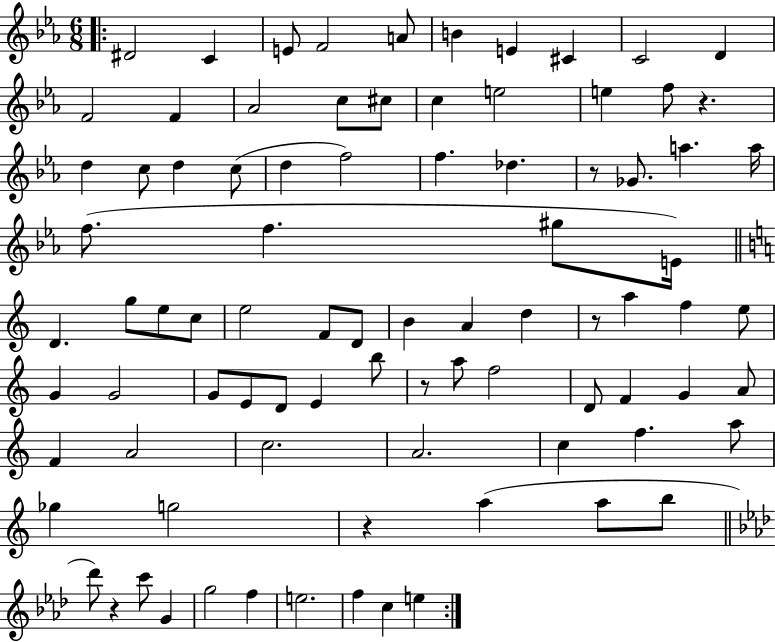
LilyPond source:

{
  \clef treble
  \numericTimeSignature
  \time 6/8
  \key ees \major
  \repeat volta 2 { \bar ".|:" dis'2 c'4 | e'8 f'2 a'8 | b'4 e'4 cis'4 | c'2 d'4 | \break f'2 f'4 | aes'2 c''8 cis''8 | c''4 e''2 | e''4 f''8 r4. | \break d''4 c''8 d''4 c''8( | d''4 f''2) | f''4. des''4. | r8 ges'8. a''4. a''16 | \break f''8.( f''4. gis''8 e'16) | \bar "||" \break \key c \major d'4. g''8 e''8 c''8 | e''2 f'8 d'8 | b'4 a'4 d''4 | r8 a''4 f''4 e''8 | \break g'4 g'2 | g'8 e'8 d'8 e'4 b''8 | r8 a''8 f''2 | d'8 f'4 g'4 a'8 | \break f'4 a'2 | c''2. | a'2. | c''4 f''4. a''8 | \break ges''4 g''2 | r4 a''4( a''8 b''8 | \bar "||" \break \key f \minor des'''8) r4 c'''8 g'4 | g''2 f''4 | e''2. | f''4 c''4 e''4 | \break }
}